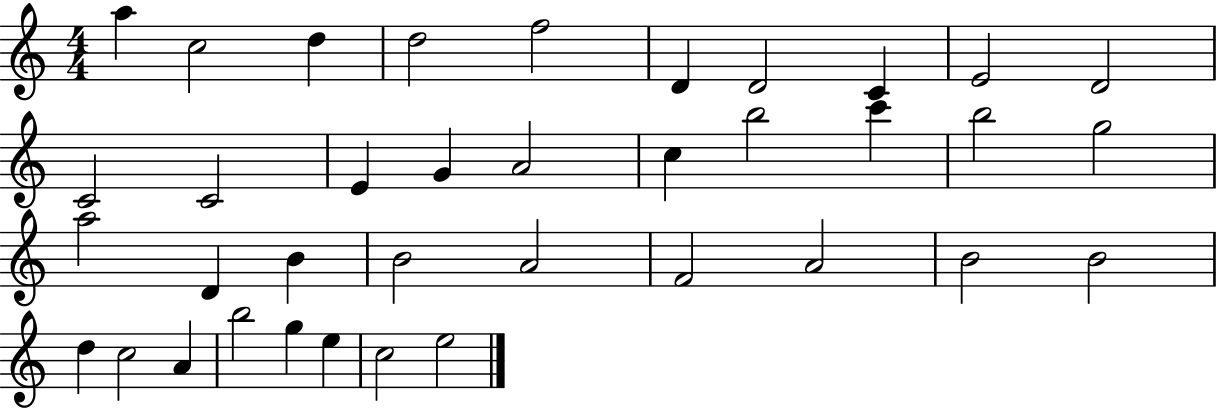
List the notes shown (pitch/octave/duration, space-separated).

A5/q C5/h D5/q D5/h F5/h D4/q D4/h C4/q E4/h D4/h C4/h C4/h E4/q G4/q A4/h C5/q B5/h C6/q B5/h G5/h A5/h D4/q B4/q B4/h A4/h F4/h A4/h B4/h B4/h D5/q C5/h A4/q B5/h G5/q E5/q C5/h E5/h